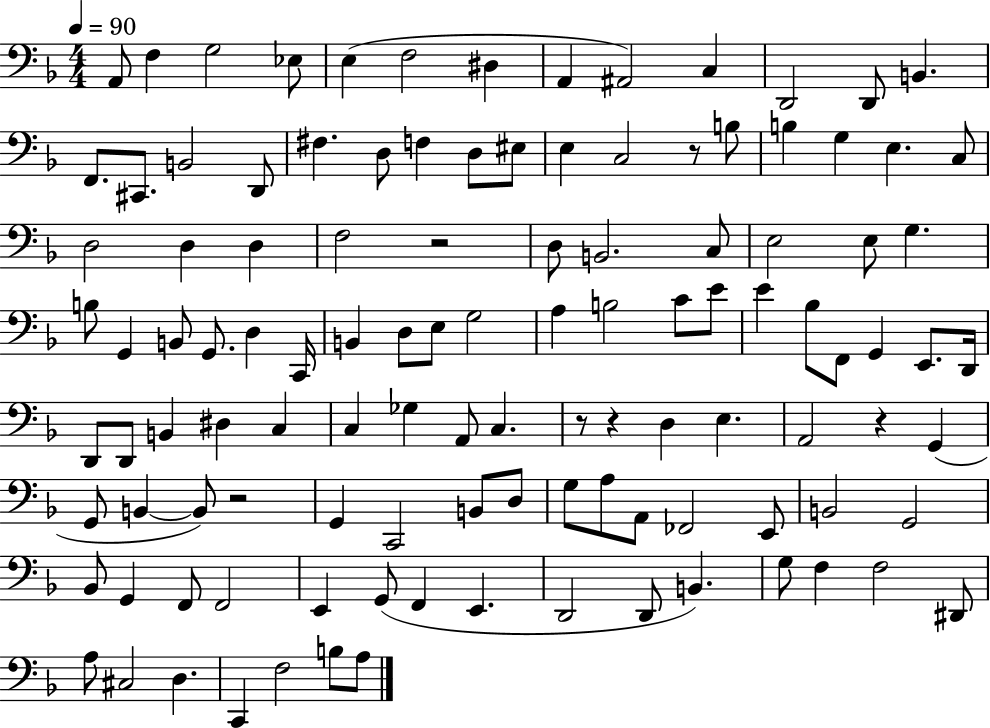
{
  \clef bass
  \numericTimeSignature
  \time 4/4
  \key f \major
  \tempo 4 = 90
  a,8 f4 g2 ees8 | e4( f2 dis4 | a,4 ais,2) c4 | d,2 d,8 b,4. | \break f,8. cis,8. b,2 d,8 | fis4. d8 f4 d8 eis8 | e4 c2 r8 b8 | b4 g4 e4. c8 | \break d2 d4 d4 | f2 r2 | d8 b,2. c8 | e2 e8 g4. | \break b8 g,4 b,8 g,8. d4 c,16 | b,4 d8 e8 g2 | a4 b2 c'8 e'8 | e'4 bes8 f,8 g,4 e,8. d,16 | \break d,8 d,8 b,4 dis4 c4 | c4 ges4 a,8 c4. | r8 r4 d4 e4. | a,2 r4 g,4( | \break g,8 b,4~ b,8) r2 | g,4 c,2 b,8 d8 | g8 a8 a,8 fes,2 e,8 | b,2 g,2 | \break bes,8 g,4 f,8 f,2 | e,4 g,8( f,4 e,4. | d,2 d,8 b,4.) | g8 f4 f2 dis,8 | \break a8 cis2 d4. | c,4 f2 b8 a8 | \bar "|."
}